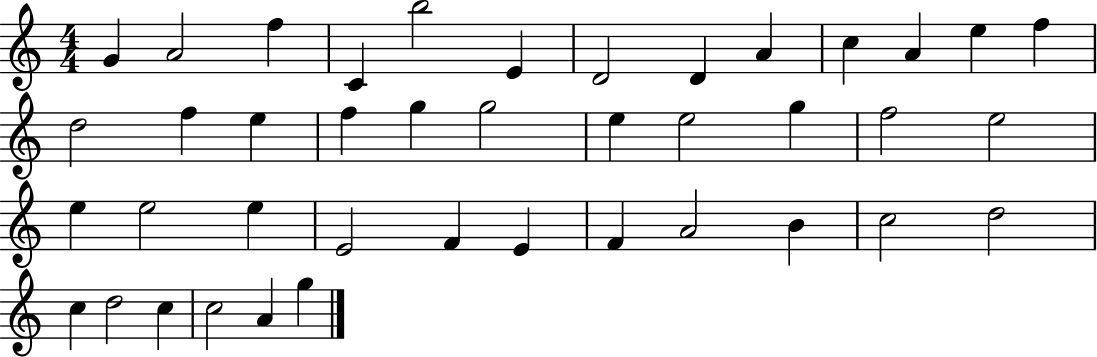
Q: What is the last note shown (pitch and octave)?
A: G5